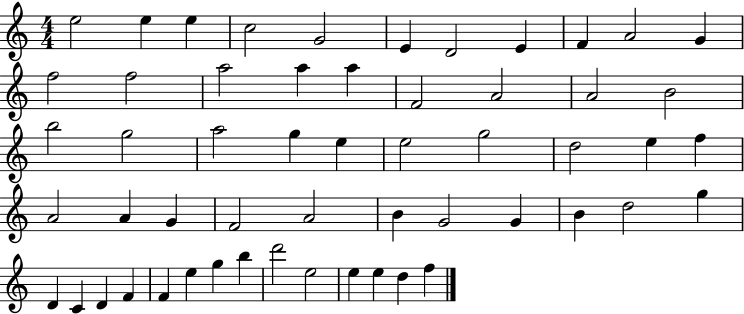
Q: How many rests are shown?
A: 0